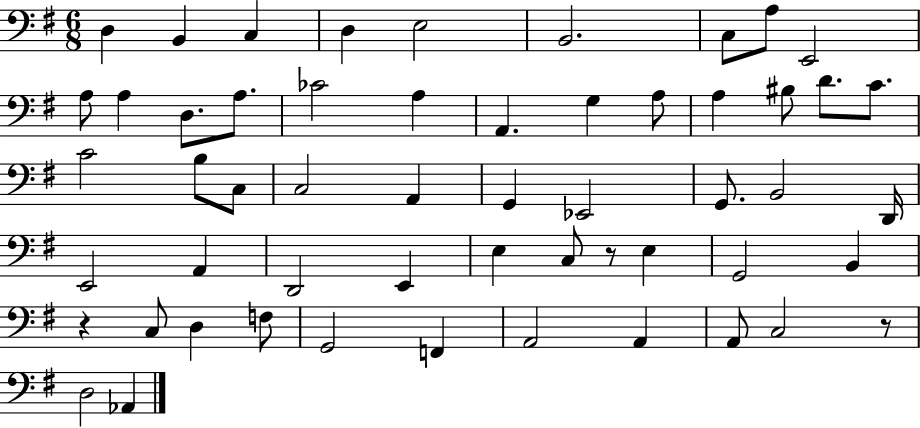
{
  \clef bass
  \numericTimeSignature
  \time 6/8
  \key g \major
  d4 b,4 c4 | d4 e2 | b,2. | c8 a8 e,2 | \break a8 a4 d8. a8. | ces'2 a4 | a,4. g4 a8 | a4 bis8 d'8. c'8. | \break c'2 b8 c8 | c2 a,4 | g,4 ees,2 | g,8. b,2 d,16 | \break e,2 a,4 | d,2 e,4 | e4 c8 r8 e4 | g,2 b,4 | \break r4 c8 d4 f8 | g,2 f,4 | a,2 a,4 | a,8 c2 r8 | \break d2 aes,4 | \bar "|."
}